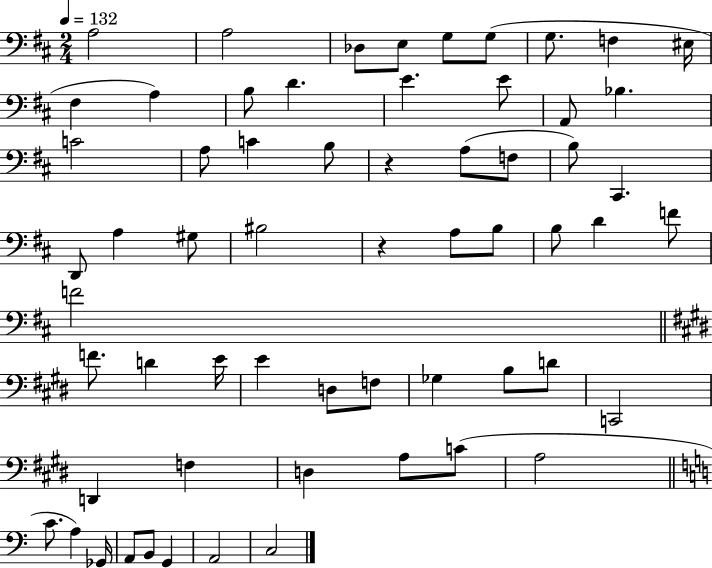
A3/h A3/h Db3/e E3/e G3/e G3/e G3/e. F3/q E#3/s F#3/q A3/q B3/e D4/q. E4/q. E4/e A2/e Bb3/q. C4/h A3/e C4/q B3/e R/q A3/e F3/e B3/e C#2/q. D2/e A3/q G#3/e B#3/h R/q A3/e B3/e B3/e D4/q F4/e F4/h F4/e. D4/q E4/s E4/q D3/e F3/e Gb3/q B3/e D4/e C2/h D2/q F3/q D3/q A3/e C4/e A3/h C4/e. A3/q Gb2/s A2/e B2/e G2/q A2/h C3/h